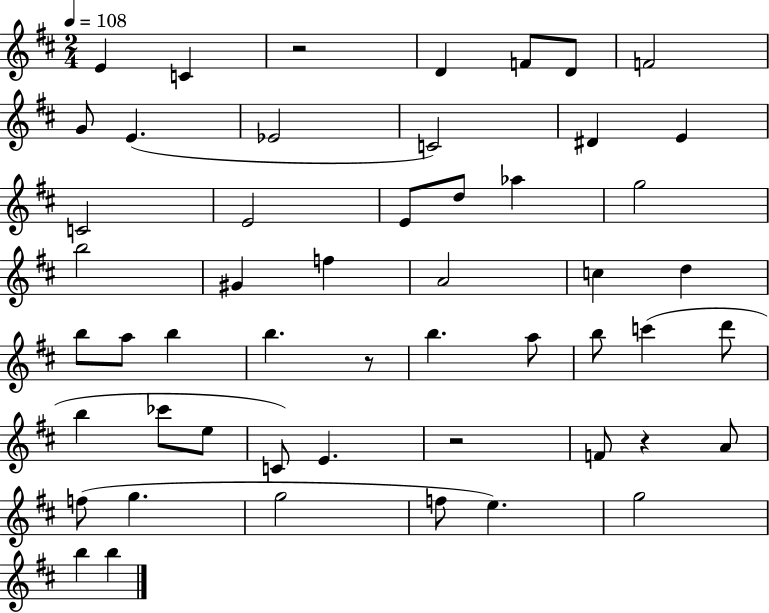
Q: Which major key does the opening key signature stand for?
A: D major